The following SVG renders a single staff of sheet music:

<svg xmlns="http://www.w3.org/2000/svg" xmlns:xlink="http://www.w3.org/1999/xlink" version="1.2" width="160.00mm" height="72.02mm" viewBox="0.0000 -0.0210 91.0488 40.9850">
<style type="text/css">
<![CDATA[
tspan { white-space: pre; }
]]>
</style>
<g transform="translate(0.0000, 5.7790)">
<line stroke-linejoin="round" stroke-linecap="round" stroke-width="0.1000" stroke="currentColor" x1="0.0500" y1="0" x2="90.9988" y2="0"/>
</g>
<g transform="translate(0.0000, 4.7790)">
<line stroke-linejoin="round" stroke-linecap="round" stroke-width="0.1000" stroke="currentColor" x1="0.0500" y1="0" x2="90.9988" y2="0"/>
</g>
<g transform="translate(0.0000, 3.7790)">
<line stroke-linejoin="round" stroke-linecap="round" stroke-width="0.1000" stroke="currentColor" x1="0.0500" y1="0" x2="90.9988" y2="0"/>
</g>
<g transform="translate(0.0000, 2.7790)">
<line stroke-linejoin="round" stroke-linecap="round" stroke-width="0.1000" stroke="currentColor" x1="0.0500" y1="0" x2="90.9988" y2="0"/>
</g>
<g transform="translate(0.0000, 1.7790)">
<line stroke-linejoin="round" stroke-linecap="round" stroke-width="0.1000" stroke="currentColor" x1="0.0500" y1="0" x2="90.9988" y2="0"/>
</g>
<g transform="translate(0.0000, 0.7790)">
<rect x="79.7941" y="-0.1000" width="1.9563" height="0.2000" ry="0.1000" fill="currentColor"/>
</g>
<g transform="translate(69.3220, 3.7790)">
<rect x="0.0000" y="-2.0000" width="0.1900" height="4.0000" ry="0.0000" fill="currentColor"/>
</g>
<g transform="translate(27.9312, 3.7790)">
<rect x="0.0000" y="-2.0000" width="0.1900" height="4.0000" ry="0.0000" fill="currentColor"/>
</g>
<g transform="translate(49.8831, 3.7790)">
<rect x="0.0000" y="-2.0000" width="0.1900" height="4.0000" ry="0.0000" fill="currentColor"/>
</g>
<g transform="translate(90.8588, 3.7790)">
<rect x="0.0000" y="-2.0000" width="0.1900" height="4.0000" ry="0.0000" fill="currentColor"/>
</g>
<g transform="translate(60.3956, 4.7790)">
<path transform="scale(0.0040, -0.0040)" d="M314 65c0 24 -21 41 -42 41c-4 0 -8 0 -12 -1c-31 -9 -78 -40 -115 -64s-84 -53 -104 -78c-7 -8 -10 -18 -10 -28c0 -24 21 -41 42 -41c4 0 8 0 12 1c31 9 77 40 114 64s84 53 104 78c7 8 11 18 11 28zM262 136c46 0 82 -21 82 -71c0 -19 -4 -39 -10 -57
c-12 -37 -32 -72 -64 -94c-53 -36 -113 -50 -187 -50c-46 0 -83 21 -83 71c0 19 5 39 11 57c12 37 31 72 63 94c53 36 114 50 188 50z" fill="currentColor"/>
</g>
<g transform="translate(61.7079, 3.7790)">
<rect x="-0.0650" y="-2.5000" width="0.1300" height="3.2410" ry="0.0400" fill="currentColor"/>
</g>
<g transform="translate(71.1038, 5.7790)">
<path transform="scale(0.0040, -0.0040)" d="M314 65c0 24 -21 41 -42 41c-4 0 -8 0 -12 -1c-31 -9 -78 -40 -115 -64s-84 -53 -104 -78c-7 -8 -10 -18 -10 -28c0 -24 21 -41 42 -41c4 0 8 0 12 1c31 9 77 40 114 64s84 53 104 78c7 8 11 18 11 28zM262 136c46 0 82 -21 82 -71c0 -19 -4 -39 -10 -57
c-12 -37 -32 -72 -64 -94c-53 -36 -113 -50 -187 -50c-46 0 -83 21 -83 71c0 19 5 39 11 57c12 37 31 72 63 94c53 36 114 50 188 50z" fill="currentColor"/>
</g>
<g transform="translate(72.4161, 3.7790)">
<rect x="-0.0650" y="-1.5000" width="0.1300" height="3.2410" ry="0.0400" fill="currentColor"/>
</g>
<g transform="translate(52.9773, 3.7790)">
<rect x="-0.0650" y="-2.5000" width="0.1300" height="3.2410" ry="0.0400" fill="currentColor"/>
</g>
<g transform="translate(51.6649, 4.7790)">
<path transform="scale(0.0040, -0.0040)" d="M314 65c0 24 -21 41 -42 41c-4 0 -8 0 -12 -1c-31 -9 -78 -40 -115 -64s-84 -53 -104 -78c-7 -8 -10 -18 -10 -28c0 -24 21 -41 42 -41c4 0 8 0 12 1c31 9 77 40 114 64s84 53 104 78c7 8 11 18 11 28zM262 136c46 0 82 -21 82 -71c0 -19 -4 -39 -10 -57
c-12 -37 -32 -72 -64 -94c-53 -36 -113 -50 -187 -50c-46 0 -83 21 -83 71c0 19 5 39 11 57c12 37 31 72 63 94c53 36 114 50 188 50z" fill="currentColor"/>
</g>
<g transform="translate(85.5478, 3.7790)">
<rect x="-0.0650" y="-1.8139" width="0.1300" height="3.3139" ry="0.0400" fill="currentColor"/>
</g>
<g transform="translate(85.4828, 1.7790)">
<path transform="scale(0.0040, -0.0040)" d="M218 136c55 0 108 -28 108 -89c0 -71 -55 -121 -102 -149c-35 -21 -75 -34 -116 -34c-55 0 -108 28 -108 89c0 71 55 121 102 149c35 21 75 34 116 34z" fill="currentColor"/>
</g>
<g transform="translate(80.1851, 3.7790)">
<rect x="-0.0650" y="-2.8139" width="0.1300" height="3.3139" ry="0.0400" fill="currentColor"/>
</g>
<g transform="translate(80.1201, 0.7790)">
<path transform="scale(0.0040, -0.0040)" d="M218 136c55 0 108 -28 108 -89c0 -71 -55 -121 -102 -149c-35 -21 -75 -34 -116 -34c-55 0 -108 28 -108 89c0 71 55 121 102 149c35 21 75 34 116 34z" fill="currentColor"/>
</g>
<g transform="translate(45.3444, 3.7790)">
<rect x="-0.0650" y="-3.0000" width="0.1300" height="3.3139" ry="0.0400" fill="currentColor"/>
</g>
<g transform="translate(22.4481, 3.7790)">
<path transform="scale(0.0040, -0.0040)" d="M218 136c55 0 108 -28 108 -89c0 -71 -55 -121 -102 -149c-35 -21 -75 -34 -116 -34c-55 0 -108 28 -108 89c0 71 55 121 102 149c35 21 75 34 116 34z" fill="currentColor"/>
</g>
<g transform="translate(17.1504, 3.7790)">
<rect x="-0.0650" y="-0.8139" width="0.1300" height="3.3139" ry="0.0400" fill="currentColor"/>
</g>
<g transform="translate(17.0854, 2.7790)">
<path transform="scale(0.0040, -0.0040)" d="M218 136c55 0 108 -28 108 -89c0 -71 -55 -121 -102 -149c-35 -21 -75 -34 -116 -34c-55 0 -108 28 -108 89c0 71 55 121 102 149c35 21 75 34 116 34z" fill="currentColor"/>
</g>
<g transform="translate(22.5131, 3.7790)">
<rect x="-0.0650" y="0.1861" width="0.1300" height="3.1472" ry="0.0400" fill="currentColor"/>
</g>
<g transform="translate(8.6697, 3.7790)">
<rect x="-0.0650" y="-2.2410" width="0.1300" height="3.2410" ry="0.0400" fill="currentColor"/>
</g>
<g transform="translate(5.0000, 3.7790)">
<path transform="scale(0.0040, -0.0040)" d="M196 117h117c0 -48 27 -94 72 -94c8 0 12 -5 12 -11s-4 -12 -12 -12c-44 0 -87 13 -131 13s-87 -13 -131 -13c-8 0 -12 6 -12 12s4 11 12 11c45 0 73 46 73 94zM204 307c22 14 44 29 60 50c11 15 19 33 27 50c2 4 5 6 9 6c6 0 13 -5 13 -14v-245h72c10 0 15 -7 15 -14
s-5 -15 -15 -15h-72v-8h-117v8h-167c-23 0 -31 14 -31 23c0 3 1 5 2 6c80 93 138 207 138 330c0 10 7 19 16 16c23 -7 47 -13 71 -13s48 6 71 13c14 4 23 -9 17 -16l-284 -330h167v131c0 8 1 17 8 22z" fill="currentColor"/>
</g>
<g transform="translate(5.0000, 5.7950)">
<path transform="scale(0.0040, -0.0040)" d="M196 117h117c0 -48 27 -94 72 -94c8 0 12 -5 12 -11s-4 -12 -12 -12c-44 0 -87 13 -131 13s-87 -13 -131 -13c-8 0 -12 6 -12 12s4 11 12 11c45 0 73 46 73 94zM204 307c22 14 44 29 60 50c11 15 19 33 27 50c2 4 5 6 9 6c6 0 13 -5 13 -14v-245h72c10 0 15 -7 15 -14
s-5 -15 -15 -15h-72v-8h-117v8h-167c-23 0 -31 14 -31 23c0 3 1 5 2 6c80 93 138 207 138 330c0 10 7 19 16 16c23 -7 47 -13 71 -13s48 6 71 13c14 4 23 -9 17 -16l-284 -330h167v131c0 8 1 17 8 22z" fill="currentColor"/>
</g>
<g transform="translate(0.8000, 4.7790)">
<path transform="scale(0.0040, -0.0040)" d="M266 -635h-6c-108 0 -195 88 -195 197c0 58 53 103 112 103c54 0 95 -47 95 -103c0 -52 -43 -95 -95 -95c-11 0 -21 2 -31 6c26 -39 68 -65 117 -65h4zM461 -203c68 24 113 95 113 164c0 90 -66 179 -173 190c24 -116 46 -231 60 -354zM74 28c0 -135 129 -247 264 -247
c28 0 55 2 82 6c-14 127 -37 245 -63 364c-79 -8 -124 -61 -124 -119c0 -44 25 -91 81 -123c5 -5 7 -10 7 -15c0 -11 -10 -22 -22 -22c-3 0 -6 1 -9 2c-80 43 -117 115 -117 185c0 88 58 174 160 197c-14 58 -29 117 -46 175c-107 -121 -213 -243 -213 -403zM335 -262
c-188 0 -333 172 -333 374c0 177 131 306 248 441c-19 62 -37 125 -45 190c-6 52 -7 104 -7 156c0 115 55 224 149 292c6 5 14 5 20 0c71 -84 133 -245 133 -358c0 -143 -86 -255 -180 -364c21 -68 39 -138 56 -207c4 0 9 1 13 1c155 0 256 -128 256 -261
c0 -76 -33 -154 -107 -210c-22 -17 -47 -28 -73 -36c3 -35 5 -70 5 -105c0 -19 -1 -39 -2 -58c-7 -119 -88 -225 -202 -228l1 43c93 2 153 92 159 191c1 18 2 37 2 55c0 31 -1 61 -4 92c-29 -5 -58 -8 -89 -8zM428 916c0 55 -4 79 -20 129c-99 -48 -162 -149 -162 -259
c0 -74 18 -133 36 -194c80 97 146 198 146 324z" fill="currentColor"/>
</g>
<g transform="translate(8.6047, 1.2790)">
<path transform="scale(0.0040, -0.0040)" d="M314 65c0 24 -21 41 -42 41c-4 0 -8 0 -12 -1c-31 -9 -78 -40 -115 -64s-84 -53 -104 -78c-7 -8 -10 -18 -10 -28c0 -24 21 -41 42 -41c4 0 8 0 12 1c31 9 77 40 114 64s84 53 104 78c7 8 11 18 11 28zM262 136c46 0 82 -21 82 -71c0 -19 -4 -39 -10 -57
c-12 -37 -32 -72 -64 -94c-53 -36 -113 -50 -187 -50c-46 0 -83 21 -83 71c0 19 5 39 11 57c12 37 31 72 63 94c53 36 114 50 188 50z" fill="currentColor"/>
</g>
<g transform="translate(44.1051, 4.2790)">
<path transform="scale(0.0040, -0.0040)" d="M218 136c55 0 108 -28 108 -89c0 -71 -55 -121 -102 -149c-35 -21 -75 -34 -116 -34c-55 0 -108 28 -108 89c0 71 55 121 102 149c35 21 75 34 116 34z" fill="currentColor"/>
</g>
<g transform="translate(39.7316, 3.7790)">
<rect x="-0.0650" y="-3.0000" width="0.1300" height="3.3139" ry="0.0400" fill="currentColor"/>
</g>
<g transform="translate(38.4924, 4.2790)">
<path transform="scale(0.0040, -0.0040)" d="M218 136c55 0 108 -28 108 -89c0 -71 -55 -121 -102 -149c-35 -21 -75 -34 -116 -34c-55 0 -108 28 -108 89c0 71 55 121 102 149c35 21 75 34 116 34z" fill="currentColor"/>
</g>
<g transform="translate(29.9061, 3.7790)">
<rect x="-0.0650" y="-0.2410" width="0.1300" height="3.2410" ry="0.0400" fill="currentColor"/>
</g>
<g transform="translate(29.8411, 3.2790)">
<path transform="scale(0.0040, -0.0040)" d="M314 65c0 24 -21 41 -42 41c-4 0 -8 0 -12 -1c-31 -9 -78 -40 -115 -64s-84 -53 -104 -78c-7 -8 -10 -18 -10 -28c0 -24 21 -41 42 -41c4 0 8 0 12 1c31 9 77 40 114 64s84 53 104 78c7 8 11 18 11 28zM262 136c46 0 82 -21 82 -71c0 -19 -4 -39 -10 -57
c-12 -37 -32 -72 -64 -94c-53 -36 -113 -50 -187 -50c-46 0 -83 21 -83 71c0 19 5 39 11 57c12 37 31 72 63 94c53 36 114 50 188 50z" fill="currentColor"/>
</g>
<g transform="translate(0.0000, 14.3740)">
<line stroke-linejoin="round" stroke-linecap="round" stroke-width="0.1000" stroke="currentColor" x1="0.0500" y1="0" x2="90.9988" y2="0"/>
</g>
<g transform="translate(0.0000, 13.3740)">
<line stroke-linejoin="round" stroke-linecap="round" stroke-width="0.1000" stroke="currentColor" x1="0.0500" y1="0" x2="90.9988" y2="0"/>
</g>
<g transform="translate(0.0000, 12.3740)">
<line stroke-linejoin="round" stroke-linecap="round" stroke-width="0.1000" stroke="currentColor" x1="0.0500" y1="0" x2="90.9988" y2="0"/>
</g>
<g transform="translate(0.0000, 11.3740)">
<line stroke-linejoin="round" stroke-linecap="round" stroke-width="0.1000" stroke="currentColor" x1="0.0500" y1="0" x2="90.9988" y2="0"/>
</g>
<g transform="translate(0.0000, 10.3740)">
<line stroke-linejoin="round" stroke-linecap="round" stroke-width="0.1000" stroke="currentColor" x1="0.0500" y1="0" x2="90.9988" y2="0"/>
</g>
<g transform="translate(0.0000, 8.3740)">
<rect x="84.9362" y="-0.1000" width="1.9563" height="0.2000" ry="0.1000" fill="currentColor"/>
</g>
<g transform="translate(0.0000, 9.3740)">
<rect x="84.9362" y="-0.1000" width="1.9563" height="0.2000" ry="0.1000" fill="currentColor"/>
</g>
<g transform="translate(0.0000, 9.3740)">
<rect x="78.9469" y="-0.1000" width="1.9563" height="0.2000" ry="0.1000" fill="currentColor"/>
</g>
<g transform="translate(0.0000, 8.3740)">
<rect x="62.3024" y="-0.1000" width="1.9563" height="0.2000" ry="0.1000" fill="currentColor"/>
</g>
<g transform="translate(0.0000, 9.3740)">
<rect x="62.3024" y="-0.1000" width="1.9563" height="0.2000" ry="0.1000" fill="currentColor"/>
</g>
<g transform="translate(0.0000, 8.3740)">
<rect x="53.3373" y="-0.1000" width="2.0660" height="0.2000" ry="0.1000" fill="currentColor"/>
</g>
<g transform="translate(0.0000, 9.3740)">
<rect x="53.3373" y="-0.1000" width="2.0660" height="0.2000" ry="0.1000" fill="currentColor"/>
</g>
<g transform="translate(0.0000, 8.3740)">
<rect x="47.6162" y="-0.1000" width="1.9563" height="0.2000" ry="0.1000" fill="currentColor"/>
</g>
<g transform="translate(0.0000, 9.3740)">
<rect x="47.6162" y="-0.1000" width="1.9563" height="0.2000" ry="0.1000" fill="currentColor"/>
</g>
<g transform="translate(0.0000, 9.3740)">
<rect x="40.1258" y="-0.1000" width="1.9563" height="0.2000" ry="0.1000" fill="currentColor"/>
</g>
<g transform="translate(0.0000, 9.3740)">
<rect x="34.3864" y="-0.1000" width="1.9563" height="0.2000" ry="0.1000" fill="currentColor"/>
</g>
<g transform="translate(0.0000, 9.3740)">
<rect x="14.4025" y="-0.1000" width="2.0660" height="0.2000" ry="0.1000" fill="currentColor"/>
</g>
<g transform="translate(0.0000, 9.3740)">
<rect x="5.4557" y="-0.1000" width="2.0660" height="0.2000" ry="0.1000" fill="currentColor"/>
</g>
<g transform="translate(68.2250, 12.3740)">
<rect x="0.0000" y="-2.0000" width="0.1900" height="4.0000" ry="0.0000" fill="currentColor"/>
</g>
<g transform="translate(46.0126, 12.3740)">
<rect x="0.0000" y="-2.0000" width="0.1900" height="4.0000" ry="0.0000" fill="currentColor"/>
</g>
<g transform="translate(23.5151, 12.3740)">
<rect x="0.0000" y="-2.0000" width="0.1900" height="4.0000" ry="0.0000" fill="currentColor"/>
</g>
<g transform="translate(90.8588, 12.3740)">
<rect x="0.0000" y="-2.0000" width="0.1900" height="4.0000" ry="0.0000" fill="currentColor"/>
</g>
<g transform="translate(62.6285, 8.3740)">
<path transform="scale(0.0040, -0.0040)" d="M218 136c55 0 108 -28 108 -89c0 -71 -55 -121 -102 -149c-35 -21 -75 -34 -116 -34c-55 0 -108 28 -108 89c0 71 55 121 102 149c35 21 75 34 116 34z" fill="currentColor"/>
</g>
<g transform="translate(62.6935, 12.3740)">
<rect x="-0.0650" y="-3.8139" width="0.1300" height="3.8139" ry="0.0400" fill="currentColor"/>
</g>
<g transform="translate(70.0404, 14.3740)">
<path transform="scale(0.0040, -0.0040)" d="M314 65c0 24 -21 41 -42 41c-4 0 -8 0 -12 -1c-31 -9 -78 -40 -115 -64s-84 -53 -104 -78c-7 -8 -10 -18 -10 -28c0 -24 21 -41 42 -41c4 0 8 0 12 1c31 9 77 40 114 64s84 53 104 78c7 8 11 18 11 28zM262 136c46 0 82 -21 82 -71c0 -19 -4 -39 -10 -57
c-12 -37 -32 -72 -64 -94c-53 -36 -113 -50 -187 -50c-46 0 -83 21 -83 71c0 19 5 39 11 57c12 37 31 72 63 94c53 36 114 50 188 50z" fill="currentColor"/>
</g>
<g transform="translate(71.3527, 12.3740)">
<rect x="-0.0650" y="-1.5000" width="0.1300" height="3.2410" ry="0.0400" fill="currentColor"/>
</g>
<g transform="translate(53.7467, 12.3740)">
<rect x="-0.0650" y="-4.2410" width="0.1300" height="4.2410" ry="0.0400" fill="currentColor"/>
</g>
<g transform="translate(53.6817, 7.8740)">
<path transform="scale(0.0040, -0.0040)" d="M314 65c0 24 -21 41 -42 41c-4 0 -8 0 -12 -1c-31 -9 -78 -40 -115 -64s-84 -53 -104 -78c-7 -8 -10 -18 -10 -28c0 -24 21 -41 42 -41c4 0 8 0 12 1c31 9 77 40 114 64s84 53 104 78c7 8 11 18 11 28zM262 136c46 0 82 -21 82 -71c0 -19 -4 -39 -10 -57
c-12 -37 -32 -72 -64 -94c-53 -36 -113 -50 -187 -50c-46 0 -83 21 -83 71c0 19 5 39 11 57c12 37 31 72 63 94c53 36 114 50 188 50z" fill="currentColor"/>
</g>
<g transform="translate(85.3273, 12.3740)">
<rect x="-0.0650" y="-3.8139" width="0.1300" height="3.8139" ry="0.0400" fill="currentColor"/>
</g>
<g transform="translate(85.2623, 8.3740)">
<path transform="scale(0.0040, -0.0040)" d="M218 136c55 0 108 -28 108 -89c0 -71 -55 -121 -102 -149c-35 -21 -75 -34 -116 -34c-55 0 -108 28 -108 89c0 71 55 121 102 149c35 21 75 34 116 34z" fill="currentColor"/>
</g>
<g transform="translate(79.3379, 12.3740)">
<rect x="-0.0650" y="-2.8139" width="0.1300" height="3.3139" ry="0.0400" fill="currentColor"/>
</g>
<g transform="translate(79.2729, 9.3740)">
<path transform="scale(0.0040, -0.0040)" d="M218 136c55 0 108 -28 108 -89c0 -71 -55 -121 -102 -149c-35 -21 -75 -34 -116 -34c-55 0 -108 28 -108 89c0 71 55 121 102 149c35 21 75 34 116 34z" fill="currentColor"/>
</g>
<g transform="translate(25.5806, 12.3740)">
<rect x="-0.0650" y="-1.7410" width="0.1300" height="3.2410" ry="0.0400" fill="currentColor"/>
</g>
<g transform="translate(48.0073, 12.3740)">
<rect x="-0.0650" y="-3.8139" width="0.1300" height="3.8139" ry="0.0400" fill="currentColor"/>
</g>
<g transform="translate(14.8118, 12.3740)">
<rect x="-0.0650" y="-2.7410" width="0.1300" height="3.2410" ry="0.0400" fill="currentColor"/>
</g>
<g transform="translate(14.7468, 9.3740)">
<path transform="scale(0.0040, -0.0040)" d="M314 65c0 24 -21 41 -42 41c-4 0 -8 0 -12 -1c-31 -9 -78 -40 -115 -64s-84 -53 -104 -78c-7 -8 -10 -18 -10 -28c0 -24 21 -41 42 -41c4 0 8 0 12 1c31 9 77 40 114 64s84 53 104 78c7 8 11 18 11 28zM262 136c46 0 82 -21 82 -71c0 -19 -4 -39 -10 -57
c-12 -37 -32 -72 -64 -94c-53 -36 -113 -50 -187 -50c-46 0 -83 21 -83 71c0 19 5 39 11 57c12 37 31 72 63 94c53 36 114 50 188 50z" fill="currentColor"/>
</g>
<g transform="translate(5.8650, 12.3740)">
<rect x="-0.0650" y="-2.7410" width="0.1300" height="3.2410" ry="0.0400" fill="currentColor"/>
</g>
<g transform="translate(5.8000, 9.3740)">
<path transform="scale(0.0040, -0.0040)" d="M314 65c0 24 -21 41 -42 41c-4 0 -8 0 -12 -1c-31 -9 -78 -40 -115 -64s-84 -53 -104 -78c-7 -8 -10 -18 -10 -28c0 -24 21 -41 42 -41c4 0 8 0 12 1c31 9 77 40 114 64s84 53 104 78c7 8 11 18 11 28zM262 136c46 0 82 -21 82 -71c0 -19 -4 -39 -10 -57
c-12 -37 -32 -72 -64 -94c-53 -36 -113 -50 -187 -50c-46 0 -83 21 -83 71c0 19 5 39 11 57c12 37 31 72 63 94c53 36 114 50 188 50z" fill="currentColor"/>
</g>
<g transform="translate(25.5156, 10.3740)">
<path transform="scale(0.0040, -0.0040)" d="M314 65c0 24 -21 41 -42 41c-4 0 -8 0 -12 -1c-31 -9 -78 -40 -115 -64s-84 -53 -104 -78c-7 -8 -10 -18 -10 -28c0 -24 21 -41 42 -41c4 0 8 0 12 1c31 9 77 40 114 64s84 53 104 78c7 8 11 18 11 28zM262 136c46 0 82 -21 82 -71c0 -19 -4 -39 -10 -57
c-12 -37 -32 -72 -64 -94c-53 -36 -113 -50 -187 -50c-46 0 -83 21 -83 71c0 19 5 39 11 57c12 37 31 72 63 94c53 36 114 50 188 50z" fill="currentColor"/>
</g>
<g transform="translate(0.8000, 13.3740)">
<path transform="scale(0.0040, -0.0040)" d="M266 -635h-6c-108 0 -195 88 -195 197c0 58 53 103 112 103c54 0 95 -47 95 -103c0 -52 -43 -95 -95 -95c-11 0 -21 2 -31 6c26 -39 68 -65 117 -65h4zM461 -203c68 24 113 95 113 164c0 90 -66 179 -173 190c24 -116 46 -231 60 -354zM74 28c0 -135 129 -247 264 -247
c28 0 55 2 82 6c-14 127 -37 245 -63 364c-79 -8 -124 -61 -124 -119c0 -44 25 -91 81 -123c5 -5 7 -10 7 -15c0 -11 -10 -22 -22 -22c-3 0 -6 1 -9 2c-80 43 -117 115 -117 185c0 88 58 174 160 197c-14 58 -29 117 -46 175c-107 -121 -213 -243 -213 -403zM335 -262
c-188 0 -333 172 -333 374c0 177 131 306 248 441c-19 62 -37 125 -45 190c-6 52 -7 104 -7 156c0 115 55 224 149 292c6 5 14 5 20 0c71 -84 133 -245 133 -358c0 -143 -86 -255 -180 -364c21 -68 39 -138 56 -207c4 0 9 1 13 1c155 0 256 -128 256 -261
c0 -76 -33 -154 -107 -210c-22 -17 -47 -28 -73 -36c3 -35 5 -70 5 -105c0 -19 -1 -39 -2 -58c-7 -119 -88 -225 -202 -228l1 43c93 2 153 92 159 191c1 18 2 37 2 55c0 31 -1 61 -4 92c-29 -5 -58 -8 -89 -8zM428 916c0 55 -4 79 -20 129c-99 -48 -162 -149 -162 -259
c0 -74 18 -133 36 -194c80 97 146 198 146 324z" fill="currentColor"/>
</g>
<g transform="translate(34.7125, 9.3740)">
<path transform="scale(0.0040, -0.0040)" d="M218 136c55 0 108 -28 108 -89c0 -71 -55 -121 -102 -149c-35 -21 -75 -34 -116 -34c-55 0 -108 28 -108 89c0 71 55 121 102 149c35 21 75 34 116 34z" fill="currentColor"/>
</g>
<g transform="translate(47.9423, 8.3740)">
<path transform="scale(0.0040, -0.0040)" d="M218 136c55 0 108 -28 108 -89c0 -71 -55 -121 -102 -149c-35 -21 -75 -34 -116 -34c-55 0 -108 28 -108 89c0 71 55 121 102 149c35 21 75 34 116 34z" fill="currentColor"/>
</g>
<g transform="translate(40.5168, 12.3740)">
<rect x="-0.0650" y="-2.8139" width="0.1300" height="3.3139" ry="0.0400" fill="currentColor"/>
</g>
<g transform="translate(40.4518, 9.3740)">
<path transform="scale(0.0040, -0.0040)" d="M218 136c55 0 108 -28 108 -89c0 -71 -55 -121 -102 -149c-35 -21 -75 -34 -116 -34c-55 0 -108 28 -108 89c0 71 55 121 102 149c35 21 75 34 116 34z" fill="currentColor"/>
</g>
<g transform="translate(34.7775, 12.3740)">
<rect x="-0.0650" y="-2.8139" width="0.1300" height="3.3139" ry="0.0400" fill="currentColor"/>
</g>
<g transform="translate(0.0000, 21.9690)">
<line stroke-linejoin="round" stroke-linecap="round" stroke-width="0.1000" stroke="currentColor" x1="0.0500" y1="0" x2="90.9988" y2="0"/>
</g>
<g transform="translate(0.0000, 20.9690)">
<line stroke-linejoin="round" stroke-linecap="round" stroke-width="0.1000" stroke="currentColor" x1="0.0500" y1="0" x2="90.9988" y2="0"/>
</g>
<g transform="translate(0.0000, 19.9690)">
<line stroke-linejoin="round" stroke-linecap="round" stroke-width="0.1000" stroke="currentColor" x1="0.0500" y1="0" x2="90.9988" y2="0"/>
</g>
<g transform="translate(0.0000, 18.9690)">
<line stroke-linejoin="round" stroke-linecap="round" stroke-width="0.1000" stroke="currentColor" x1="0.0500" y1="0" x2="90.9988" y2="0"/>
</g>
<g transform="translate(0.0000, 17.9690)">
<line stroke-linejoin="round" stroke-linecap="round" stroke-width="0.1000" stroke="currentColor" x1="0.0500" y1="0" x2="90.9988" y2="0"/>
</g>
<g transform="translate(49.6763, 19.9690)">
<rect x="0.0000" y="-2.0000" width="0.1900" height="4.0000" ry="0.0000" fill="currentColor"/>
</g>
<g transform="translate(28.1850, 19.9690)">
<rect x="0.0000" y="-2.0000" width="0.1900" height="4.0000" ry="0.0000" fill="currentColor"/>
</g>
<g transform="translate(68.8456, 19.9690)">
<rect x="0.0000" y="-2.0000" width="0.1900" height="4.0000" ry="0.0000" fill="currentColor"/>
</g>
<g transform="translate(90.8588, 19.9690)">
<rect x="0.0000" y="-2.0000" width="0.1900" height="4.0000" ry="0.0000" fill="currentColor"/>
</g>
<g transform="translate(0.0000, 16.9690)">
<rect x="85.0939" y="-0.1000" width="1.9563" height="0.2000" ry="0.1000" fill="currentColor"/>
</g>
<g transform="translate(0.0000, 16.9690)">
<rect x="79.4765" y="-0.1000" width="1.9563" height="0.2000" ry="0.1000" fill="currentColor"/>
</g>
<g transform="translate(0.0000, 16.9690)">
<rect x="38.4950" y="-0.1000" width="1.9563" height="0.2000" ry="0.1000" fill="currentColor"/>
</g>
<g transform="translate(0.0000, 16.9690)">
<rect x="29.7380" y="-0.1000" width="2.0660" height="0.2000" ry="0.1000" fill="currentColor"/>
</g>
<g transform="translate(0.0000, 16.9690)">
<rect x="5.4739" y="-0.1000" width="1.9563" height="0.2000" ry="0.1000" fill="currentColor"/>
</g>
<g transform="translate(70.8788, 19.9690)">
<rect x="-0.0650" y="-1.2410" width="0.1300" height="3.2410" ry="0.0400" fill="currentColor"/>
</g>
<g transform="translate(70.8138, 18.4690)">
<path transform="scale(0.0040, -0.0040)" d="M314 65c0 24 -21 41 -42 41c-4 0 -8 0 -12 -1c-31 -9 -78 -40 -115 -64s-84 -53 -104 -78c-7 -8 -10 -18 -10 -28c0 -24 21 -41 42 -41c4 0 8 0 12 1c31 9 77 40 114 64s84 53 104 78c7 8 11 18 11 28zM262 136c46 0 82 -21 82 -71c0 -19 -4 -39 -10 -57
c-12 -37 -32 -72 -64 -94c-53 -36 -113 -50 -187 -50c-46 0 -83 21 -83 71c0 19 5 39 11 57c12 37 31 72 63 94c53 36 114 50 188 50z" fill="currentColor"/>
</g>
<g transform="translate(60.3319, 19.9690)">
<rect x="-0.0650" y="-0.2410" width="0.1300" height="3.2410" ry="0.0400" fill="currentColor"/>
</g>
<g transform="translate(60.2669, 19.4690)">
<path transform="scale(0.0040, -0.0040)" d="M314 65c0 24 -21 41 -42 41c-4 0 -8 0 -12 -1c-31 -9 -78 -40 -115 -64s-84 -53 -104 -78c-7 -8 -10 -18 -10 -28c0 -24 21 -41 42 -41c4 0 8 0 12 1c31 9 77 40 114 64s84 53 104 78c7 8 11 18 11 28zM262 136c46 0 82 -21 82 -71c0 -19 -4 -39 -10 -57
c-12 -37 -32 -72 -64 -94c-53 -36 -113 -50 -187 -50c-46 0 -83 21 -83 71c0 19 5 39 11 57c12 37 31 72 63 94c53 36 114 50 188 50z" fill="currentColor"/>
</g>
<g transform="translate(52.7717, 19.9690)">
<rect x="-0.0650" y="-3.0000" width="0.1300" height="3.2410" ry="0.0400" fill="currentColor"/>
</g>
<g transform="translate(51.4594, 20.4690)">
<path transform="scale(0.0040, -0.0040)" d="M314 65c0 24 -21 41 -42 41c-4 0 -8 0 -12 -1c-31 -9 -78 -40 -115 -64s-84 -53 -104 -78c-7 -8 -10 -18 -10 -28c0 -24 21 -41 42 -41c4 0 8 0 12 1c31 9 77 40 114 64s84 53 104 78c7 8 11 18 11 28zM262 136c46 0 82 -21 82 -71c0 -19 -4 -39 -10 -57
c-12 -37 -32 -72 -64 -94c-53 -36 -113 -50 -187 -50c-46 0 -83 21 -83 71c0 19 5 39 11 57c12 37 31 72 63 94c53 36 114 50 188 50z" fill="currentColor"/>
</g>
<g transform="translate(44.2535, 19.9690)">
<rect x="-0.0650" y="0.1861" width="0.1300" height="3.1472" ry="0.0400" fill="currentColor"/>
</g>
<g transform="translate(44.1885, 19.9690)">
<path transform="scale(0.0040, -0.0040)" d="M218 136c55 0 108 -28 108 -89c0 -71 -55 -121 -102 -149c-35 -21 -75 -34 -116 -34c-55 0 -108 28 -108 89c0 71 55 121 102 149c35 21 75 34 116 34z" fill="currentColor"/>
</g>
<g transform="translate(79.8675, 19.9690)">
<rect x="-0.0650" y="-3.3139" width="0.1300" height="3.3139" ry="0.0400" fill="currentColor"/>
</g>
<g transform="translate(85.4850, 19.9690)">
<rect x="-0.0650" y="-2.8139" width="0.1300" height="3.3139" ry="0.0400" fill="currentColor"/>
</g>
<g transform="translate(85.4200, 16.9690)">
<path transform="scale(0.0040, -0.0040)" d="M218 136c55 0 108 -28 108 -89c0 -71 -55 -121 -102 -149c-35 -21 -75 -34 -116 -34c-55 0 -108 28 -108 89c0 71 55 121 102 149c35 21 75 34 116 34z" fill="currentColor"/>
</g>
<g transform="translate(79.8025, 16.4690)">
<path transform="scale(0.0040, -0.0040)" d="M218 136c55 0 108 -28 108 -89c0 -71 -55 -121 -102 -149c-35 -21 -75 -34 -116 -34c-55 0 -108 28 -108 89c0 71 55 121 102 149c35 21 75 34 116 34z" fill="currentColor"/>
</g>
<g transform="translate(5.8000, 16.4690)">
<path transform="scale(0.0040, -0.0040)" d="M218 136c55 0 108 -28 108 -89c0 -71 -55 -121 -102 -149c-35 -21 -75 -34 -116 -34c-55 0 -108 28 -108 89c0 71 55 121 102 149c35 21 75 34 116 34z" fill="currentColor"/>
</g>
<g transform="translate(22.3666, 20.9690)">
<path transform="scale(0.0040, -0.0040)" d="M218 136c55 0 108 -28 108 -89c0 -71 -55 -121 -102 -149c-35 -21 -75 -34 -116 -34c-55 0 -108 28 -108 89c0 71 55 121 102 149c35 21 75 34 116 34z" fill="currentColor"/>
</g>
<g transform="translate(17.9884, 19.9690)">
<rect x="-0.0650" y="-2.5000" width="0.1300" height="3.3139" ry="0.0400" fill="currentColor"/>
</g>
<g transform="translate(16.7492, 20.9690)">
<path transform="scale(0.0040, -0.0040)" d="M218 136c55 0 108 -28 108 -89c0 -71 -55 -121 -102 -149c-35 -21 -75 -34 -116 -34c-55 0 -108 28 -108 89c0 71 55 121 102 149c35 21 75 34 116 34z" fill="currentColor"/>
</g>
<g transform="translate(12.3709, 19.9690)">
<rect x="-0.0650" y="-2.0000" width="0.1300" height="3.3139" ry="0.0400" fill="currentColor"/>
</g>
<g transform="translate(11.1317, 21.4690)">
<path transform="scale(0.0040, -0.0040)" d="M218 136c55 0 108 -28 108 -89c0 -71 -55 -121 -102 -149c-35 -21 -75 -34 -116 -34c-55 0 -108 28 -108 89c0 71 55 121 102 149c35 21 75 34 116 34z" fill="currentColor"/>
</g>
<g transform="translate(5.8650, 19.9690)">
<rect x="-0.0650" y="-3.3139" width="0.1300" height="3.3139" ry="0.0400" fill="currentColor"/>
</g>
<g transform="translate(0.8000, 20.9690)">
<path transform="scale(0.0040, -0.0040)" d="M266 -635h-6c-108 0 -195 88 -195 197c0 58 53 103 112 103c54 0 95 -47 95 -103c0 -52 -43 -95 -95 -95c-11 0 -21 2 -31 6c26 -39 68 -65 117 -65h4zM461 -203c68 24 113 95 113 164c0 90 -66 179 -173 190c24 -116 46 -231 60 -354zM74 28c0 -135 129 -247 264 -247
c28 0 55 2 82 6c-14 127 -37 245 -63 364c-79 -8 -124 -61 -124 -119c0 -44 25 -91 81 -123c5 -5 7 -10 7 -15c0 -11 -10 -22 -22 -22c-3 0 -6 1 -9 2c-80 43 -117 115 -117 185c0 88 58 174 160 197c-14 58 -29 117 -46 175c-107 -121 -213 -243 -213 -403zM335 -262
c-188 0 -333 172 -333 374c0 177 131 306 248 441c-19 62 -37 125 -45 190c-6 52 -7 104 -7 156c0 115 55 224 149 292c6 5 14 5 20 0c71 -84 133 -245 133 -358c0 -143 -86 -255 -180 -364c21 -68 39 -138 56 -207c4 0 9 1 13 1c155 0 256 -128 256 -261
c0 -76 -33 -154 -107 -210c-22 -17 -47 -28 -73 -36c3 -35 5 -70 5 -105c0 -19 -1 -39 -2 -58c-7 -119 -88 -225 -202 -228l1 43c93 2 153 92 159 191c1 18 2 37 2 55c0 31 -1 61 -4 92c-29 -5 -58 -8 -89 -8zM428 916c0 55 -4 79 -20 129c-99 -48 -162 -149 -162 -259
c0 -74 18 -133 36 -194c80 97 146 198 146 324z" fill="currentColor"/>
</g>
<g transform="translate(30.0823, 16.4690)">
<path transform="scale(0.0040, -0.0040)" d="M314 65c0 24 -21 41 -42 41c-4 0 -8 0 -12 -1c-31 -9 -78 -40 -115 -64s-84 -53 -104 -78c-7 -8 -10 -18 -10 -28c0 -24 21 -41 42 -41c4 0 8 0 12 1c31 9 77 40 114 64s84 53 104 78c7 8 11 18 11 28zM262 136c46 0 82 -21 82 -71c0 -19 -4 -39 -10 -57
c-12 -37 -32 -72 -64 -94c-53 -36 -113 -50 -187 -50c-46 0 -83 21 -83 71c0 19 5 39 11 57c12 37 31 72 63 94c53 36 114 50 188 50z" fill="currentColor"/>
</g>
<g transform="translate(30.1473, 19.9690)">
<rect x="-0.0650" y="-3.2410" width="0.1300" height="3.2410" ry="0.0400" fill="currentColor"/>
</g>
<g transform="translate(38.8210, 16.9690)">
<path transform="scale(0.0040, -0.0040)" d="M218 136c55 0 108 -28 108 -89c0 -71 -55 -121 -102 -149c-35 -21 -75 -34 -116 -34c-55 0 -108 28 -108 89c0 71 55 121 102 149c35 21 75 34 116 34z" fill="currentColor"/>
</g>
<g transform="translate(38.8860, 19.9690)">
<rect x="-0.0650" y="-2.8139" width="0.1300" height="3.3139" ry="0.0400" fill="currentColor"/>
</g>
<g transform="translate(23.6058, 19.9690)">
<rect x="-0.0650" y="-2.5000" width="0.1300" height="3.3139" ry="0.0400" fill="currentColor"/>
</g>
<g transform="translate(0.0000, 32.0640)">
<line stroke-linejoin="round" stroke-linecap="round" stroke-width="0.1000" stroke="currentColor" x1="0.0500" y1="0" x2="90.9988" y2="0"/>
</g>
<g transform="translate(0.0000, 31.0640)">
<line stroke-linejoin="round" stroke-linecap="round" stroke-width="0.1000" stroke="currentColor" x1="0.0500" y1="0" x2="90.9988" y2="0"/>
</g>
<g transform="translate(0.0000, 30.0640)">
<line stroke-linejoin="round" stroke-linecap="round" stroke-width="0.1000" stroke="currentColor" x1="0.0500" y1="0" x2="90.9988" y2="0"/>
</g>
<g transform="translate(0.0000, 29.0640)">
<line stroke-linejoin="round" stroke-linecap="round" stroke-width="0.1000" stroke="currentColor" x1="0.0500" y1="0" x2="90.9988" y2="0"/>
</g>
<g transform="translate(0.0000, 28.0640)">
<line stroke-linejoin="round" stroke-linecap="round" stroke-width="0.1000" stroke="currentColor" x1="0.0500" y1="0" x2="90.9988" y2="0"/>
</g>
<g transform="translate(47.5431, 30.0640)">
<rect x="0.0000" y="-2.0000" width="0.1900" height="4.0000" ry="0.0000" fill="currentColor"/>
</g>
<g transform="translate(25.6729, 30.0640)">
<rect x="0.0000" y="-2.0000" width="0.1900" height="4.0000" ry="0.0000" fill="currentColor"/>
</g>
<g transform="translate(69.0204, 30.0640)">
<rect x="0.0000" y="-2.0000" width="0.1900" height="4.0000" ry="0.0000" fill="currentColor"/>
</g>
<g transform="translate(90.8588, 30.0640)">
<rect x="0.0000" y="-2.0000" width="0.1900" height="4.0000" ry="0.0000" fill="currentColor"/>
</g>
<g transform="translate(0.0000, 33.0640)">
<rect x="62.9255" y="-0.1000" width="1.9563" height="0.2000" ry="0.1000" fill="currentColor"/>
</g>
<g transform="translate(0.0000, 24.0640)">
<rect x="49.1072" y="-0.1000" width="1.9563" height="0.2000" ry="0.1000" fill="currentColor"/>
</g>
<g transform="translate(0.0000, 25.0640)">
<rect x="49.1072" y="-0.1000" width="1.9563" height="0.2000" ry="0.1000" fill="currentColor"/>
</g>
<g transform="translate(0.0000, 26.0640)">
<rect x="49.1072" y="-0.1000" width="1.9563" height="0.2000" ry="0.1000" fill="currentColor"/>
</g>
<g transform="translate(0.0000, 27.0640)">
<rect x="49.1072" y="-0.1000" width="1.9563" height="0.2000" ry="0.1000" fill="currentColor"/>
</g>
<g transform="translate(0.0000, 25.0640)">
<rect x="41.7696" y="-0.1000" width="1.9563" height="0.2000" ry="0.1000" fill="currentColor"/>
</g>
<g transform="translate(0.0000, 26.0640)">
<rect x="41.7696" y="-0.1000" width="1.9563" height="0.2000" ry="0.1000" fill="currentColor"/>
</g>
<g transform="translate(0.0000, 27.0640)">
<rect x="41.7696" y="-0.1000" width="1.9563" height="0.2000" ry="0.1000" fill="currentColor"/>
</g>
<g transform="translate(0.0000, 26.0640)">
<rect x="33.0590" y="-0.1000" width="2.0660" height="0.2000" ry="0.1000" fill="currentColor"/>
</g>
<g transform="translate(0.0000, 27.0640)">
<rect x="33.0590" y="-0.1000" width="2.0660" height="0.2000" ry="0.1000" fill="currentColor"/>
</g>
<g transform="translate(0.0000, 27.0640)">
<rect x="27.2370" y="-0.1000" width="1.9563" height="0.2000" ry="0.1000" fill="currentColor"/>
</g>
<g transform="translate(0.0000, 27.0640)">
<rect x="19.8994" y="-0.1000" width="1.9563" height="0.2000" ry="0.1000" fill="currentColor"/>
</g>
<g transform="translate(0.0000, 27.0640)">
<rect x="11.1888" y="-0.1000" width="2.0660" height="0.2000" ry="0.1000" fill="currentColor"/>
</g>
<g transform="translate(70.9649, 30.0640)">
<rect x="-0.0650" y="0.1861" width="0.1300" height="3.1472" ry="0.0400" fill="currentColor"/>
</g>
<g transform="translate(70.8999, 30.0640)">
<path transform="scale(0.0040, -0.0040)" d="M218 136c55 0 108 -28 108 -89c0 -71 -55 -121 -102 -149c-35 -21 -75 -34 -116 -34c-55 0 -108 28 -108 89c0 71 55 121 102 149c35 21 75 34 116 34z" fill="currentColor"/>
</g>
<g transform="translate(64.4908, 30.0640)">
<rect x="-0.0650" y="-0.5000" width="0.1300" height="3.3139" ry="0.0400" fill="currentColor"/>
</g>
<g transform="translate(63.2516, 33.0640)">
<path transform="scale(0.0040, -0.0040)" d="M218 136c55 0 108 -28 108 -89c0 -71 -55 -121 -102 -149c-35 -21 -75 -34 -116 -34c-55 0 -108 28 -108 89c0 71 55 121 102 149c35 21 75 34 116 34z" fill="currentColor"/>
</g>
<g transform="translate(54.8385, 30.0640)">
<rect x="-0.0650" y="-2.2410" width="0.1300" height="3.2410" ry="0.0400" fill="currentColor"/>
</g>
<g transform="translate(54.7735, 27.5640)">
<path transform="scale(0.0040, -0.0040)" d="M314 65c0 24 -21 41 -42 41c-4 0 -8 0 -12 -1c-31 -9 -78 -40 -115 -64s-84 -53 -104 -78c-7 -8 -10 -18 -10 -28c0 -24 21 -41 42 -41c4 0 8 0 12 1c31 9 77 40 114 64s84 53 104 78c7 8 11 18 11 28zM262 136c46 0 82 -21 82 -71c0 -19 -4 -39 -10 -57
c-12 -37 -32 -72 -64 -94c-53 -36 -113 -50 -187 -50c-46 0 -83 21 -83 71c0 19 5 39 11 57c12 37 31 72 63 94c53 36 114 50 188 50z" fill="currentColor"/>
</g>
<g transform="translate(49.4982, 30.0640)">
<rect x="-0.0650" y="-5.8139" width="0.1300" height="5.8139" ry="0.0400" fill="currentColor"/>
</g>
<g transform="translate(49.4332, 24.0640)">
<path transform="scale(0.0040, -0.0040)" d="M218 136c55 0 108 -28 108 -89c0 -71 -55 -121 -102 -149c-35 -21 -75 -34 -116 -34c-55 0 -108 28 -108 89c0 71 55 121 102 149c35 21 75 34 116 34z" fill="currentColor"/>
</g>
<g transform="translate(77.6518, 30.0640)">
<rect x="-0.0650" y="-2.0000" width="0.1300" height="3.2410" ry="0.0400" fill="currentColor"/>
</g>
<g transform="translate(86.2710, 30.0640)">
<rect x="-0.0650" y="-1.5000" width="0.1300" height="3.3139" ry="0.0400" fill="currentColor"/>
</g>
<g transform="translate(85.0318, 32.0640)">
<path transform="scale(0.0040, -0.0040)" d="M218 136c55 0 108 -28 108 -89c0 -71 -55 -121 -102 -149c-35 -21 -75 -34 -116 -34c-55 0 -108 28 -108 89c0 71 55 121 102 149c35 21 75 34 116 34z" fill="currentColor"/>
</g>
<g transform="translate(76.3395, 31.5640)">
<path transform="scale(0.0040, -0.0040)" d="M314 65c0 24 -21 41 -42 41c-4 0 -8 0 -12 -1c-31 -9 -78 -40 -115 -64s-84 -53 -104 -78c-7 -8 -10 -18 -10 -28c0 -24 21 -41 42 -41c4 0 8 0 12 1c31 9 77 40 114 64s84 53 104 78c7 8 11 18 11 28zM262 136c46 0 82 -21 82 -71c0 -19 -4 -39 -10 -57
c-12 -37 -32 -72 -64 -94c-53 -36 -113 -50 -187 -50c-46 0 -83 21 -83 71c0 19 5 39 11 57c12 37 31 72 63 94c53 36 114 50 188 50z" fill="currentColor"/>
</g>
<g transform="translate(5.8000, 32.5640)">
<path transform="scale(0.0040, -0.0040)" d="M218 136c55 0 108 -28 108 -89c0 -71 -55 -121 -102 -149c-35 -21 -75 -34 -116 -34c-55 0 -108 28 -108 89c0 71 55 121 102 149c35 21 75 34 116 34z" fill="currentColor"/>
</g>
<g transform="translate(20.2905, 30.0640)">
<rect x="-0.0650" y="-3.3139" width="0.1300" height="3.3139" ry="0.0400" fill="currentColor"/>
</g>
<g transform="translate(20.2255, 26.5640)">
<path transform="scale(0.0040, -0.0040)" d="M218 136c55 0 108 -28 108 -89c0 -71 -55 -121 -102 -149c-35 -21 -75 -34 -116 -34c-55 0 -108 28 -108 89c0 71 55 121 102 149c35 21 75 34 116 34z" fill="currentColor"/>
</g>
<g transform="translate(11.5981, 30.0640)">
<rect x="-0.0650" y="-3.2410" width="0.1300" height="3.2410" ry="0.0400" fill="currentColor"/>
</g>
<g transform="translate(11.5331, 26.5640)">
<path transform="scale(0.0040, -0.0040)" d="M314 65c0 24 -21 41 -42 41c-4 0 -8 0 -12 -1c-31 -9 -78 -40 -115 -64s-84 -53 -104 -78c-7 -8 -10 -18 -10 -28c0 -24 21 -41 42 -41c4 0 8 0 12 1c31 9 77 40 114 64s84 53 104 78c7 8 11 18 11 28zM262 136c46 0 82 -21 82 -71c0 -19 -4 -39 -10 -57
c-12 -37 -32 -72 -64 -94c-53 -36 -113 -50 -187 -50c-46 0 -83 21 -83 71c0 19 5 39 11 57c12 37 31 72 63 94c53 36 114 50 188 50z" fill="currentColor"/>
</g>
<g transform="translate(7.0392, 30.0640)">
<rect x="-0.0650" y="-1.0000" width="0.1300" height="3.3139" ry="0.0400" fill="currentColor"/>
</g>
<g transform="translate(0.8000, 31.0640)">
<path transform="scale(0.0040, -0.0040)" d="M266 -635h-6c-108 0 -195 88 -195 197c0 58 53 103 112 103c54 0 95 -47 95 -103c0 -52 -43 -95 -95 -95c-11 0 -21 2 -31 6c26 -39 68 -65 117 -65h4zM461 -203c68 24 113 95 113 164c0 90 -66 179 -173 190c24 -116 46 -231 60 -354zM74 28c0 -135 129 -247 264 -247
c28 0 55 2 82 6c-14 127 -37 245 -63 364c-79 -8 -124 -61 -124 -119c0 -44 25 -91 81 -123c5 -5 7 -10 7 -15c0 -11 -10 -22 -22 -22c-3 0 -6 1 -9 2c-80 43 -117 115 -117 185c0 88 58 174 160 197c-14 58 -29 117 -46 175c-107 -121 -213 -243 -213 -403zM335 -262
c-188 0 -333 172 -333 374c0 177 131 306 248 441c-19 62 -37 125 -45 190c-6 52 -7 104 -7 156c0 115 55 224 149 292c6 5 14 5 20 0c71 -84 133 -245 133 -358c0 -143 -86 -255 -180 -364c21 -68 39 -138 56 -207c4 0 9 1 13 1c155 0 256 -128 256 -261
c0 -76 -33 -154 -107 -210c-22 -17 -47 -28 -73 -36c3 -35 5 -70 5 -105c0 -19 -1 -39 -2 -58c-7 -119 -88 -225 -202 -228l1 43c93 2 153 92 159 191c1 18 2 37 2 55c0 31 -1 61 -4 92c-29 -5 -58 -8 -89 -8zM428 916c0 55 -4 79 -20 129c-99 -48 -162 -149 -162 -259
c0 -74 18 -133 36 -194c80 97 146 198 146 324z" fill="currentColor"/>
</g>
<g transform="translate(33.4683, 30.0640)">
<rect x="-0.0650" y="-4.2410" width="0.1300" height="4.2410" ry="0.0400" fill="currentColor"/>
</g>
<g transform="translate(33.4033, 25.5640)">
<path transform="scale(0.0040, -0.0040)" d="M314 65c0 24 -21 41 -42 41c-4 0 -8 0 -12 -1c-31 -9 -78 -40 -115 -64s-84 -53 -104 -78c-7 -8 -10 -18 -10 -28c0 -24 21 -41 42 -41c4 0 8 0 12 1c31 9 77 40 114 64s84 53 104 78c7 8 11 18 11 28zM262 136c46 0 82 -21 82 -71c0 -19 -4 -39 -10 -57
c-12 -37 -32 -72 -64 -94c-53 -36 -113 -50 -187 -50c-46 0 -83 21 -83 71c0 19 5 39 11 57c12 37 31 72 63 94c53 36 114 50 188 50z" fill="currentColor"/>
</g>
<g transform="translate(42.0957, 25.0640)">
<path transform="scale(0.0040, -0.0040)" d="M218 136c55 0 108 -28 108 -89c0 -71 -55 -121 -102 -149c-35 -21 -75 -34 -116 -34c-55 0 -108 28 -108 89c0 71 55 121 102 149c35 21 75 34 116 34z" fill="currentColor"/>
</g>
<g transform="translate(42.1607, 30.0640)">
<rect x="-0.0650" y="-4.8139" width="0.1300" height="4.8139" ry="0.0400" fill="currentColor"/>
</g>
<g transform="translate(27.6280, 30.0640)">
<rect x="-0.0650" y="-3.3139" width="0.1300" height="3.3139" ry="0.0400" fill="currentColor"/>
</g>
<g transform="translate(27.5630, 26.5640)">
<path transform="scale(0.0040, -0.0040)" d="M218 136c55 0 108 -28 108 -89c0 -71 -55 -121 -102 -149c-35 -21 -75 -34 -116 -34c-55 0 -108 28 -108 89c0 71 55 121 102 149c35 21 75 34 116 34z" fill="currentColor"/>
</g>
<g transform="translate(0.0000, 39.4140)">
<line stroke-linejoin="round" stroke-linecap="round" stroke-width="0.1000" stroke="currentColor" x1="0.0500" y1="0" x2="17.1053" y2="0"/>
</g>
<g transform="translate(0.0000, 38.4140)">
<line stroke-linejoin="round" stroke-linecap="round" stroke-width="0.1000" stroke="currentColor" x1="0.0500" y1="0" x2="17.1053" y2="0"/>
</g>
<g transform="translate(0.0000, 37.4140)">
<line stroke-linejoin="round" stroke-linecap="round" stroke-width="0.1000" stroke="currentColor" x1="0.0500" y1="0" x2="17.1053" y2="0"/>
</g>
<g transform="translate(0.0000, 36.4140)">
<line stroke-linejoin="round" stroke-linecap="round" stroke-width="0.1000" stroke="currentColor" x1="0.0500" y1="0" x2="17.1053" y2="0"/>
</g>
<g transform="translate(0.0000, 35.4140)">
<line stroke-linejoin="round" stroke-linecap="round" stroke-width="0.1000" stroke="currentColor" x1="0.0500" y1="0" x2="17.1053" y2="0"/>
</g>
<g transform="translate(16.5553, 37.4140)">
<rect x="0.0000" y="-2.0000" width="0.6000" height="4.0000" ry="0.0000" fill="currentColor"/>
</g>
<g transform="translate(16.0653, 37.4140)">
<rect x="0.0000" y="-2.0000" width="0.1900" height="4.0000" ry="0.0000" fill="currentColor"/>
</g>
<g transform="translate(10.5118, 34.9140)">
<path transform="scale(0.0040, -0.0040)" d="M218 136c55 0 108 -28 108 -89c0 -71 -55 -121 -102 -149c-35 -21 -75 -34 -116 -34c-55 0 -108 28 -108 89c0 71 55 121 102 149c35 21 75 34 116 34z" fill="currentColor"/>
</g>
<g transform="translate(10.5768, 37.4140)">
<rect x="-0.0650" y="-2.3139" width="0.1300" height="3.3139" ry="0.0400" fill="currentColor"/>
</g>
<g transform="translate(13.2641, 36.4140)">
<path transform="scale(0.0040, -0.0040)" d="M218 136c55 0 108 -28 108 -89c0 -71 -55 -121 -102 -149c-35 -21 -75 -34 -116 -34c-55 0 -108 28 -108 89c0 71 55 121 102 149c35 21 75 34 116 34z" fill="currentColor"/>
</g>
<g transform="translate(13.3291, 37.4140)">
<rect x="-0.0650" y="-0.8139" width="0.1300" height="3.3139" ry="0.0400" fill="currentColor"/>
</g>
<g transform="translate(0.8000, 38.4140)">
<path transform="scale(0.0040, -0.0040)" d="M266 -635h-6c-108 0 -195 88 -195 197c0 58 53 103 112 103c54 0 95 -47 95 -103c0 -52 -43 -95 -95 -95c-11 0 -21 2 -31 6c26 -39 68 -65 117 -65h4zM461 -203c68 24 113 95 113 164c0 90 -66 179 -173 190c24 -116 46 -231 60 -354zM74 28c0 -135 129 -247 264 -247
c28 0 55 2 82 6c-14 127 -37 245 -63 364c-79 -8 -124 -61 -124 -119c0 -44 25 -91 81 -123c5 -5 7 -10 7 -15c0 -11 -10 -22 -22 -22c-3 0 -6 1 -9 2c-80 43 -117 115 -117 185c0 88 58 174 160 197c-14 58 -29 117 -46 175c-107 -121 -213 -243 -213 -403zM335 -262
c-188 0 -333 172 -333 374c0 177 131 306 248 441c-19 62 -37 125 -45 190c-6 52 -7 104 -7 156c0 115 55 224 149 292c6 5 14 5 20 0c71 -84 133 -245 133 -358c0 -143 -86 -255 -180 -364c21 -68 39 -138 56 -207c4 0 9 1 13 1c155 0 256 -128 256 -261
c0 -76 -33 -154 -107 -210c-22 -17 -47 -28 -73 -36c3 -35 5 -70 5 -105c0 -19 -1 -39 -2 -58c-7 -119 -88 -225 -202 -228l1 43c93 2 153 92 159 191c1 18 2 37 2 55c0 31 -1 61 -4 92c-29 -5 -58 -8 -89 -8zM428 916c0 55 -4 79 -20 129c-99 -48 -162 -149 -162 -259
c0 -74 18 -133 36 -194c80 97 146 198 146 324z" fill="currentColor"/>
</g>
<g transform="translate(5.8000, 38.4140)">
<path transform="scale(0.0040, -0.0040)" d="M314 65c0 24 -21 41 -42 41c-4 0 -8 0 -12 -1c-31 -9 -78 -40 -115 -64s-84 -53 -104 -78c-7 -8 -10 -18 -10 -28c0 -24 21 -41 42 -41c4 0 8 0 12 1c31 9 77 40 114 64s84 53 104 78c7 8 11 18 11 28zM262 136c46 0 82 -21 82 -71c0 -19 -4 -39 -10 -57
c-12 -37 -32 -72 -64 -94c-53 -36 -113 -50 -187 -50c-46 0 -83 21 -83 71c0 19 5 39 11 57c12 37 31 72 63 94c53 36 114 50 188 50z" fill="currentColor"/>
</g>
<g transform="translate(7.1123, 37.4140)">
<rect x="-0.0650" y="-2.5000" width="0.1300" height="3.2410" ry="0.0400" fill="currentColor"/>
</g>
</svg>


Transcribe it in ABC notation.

X:1
T:
M:4/4
L:1/8
K:C
g4 d2 B2 | c4 A2 A2 | G4 G4 | E4 a2 f2 |
a4 a4 | f4 a2 a2 | c'2 d'4 c'2 | E4 a2 c'2 |
b2 F2 G2 G2 | b4 a2 B2 | A4 c4 | e4 b2 a2 |
D2 b4 b2 | b2 d'4 e'2 | g'2 g4 C2 | B2 F4 E2 |
G4 g2 d2 |]